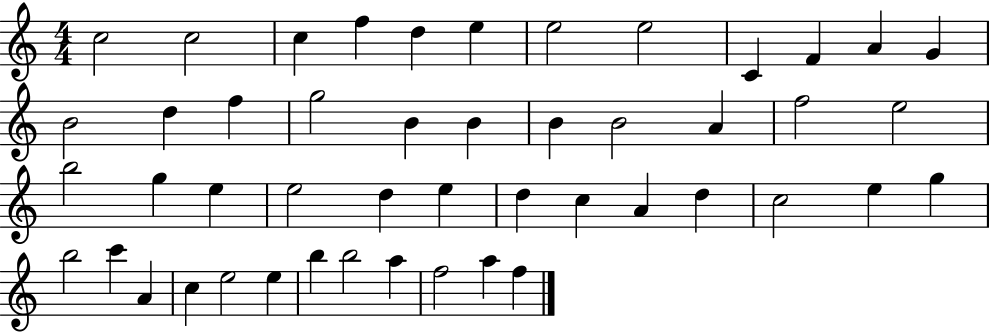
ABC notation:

X:1
T:
M:4/4
L:1/8
K:C
c4 c4 | c2 f2 d2 e2 | e4 e4 | C2 F2 A2 G2 |
B4 d2 f2 | g4 B2 B2 | B2 B4 A2 | f4 e4 |
b4 g2 e2 | e4 d2 e2 | d2 c2 A2 d2 | c4 e2 g2 |
b4 c'2 A2 | c2 e4 e2 | b2 b4 a2 | f4 a2 f2 |]